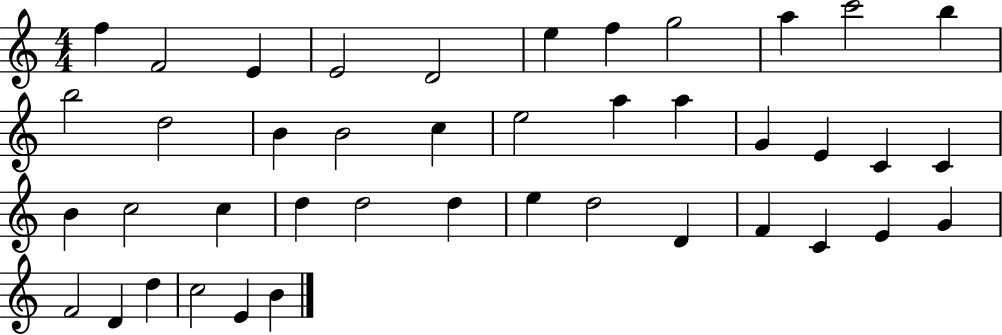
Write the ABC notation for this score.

X:1
T:
M:4/4
L:1/8
K:C
f2 F4 E2 | E4 D4 | e2 f2 g4 | a2 c'4 b2 |
b4 d4 | B2 B4 c2 | e4 a2 a2 | G2 E2 C2 C2 |
B2 c4 c2 | d2 d4 d2 | e2 d4 D2 | F2 C2 E2 G2 |
F4 D2 d2 | c4 E2 B2 |]